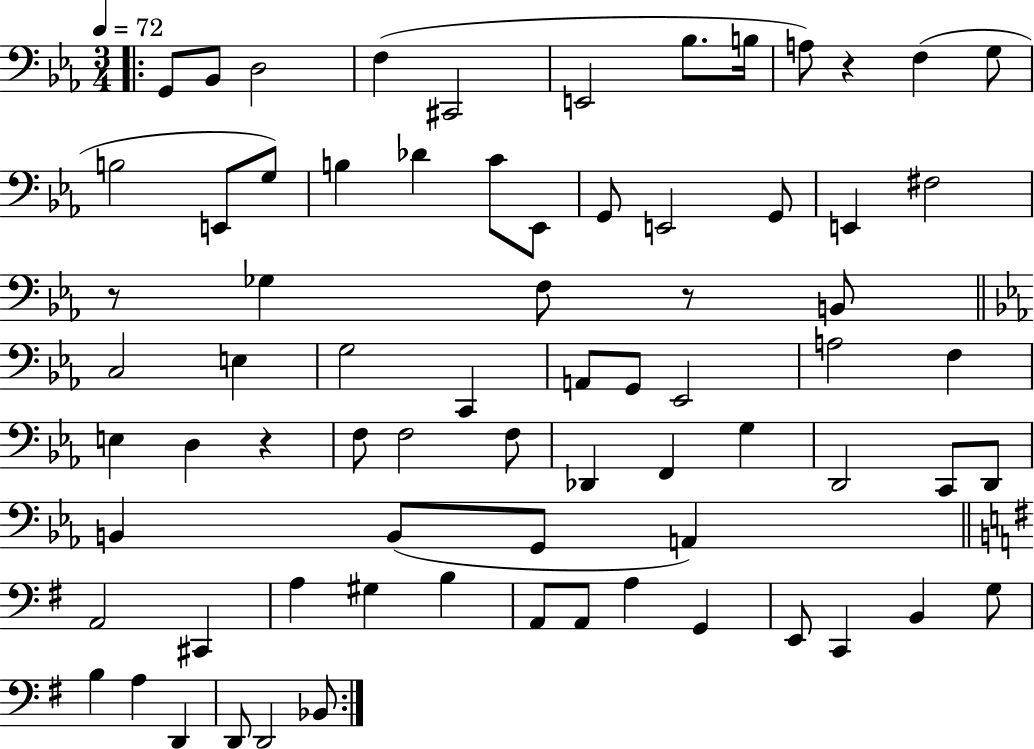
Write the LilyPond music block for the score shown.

{
  \clef bass
  \numericTimeSignature
  \time 3/4
  \key ees \major
  \tempo 4 = 72
  \repeat volta 2 { \bar ".|:" g,8 bes,8 d2 | f4( cis,2 | e,2 bes8. b16 | a8) r4 f4( g8 | \break b2 e,8 g8) | b4 des'4 c'8 ees,8 | g,8 e,2 g,8 | e,4 fis2 | \break r8 ges4 f8 r8 b,8 | \bar "||" \break \key ees \major c2 e4 | g2 c,4 | a,8 g,8 ees,2 | a2 f4 | \break e4 d4 r4 | f8 f2 f8 | des,4 f,4 g4 | d,2 c,8 d,8 | \break b,4 b,8( g,8 a,4) | \bar "||" \break \key g \major a,2 cis,4 | a4 gis4 b4 | a,8 a,8 a4 g,4 | e,8 c,4 b,4 g8 | \break b4 a4 d,4 | d,8 d,2 bes,8 | }
}